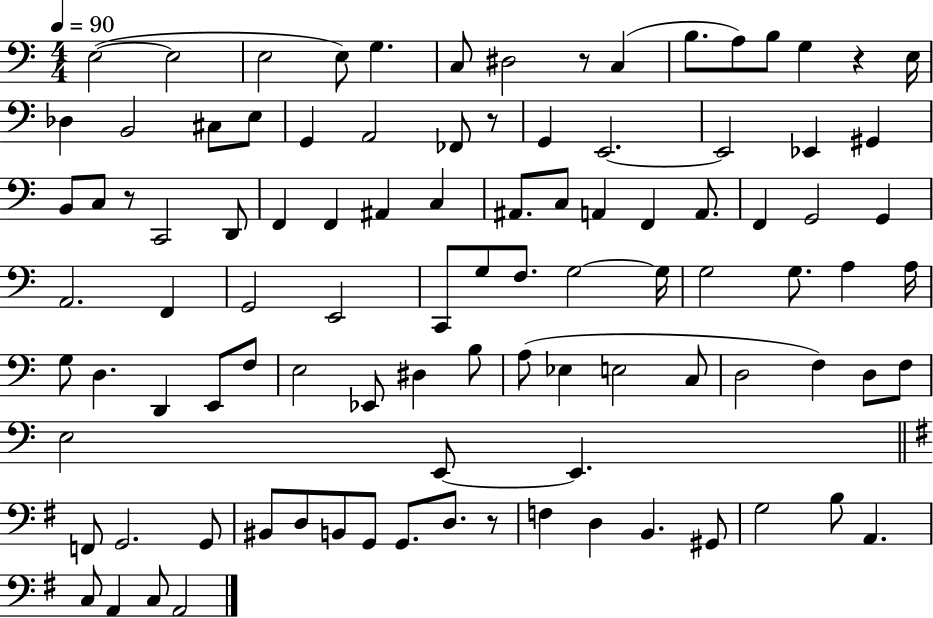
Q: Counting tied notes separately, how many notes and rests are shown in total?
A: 99